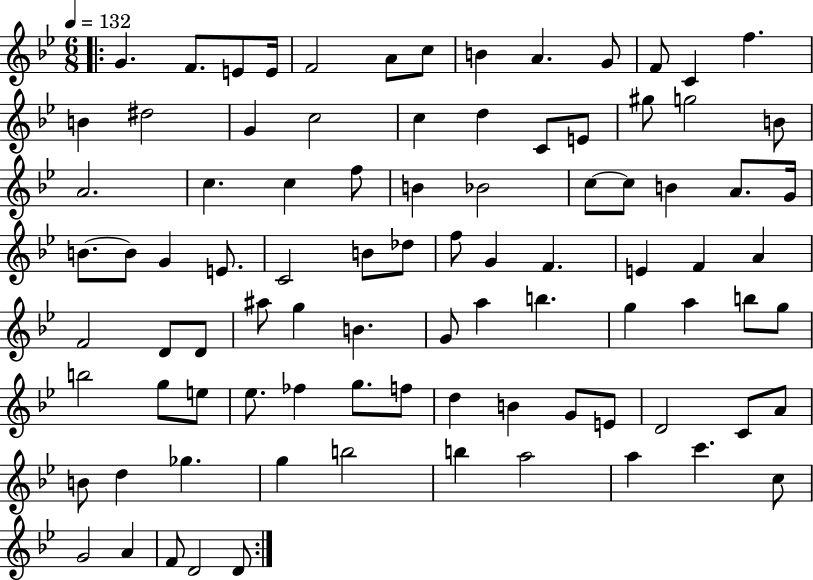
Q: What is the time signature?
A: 6/8